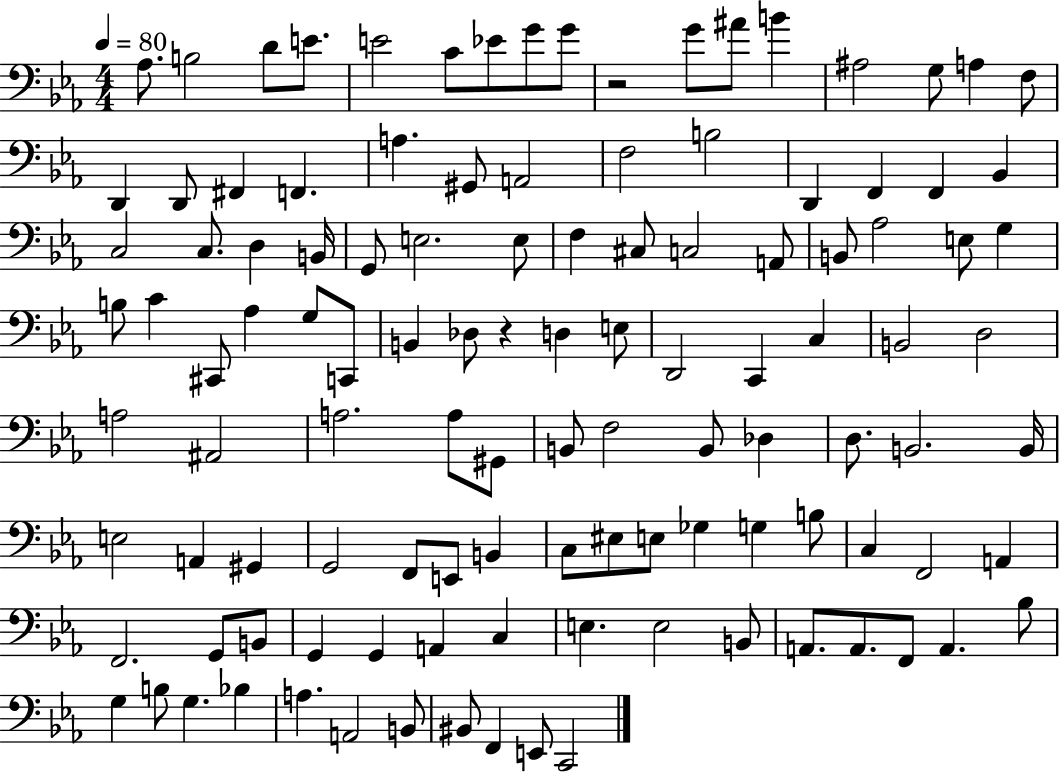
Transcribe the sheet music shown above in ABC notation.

X:1
T:
M:4/4
L:1/8
Q:1/4=80
K:Eb clef=bass
A,3/2 =B,4 D =E3/2 | =E4 C _E G G | z4 G ^A =B2 | ^A,4 G, =A,2 F, |
D,,2 D,, ^F,,2 =F,,3 | =A,3 ^G,, =A,,4 | F,4 =B,4 | D,,2 F,,2 F,,2 B,,2 |
C,4 C,3/2 D,2 =B,,/2 | G,, =E,6 =E, | F,2 ^C, =C,4 =A,, | =B,, A,4 =E, G,2 |
=B, C2 ^C,, A,2 G, =C,, | =B,,2 _D, z2 =D,2 =E, | D,,4 C,,2 C,2 | =B,,4 D,4 |
=A,4 ^A,,4 | =A,6 =A, ^G,, | =B,, F,4 =B,, _D,2 | D,3/2 =B,,6 =B,,/2 |
=E,4 =A,,2 ^G,,2 | G,,4 F,, =E,, =B,,2 | C, ^E, =E, _G,2 =G,2 =B, | C,2 F,,4 =A,,2 |
F,,6 G,, =B,, | G,,2 G,,2 =A,,2 C,2 | =E,3 =E,4 =B,, | =A,,3/2 =A,,3/2 F,, =A,,3 B, |
G,2 =B, G,3 _B,2 | =A,3 =A,,4 =B,, | ^B,, F,,2 =E,, C,,4 |]